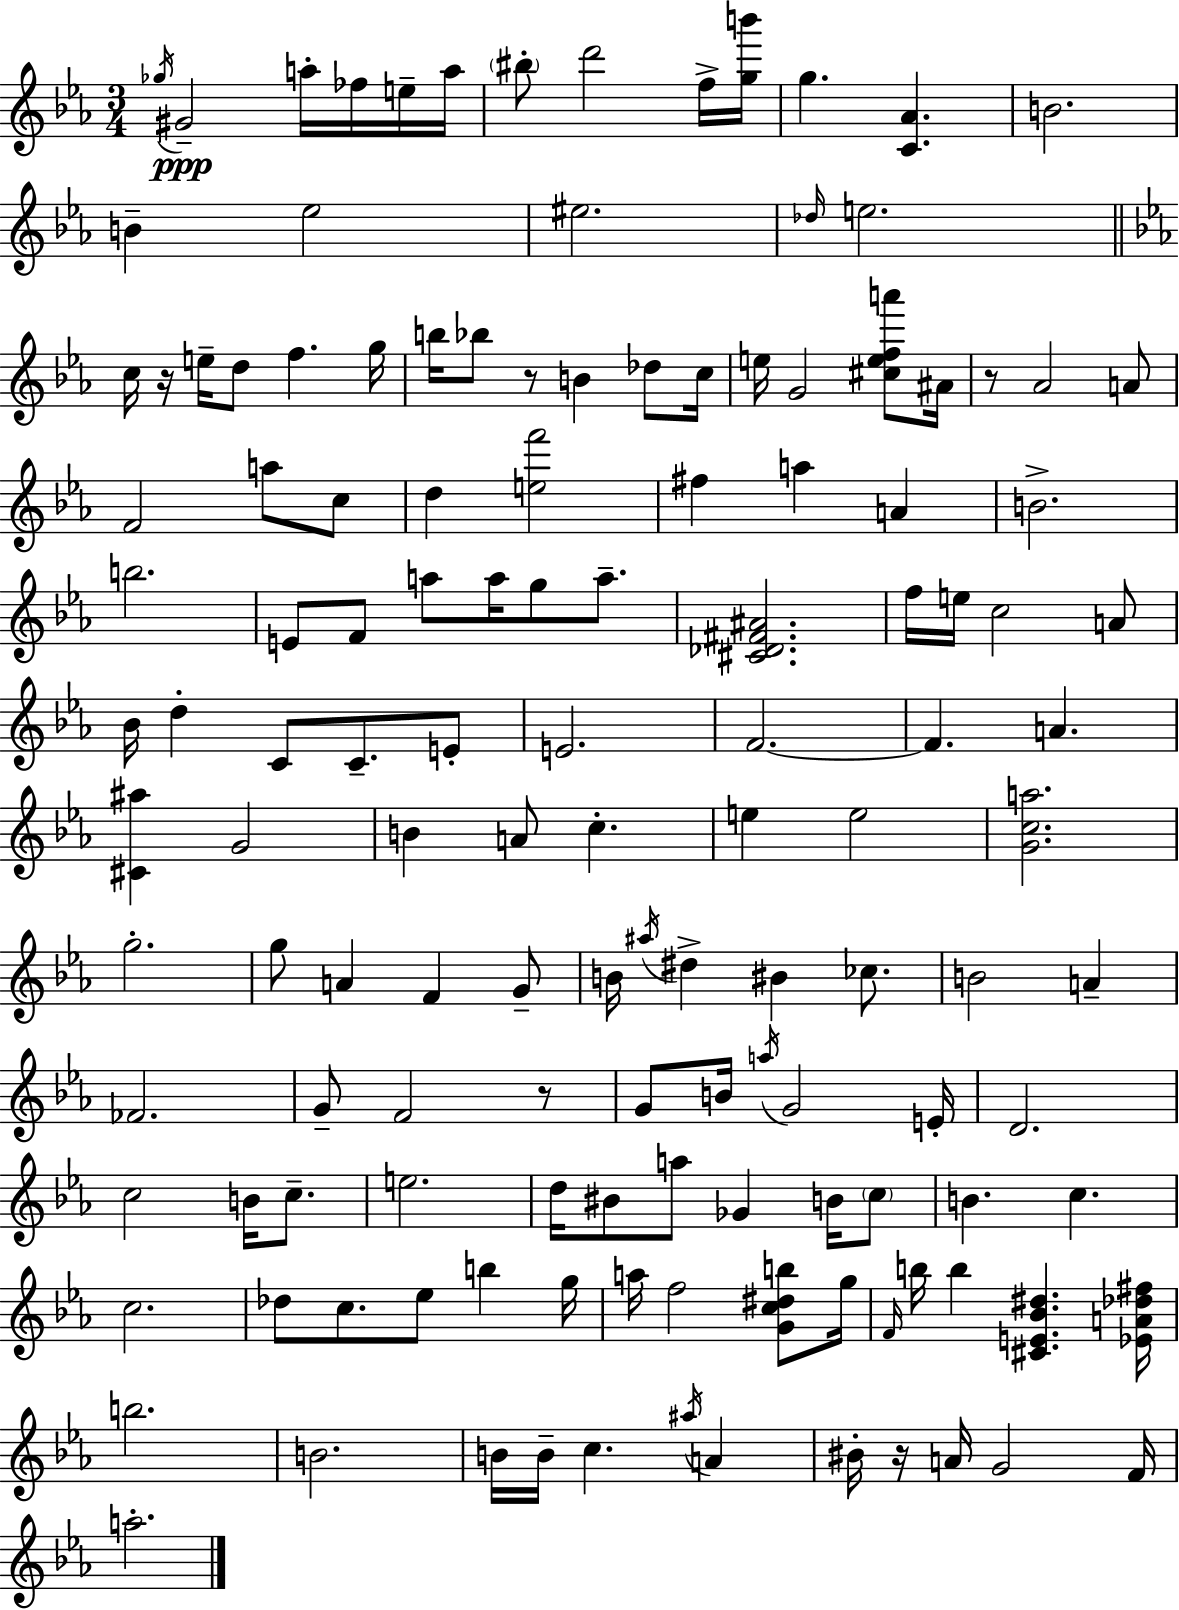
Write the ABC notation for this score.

X:1
T:
M:3/4
L:1/8
K:Cm
{/_g/2} !ppp!!tenuto!^G4 .=a/2 _f/2 !tenuto!=e/2 =a/2 | .^b d'4 !accent!f/2 [g=b']/2 | g3 [CA]3 | =B6 |
!tenuto!=B2 e4 | ^e6 | {_d/2} =e6 ||
K:Eb
c/2 z/2 !tenuto!=e/2 d f3 g/2 | =b/2 _b z =B2 _d c/2 | =e/2 G4 [^c=ef=a'] ^A/2 | z A4 =A |
F4 =a c | d2 [=ef']4 | ^f2 =a2 =A2 | !accent!=B6 |
=b6 | =E F =a =a/2 g !tenuto!=a3/2 | [^C_D^F^A]6 | f/2 =e/2 c4 =A |
B/2 .d2 C !tenuto!C3/2 .=E | =E6 | F6- | F3 =A3 |
[^C^a]2 G4 | =B2 =A .c3 | =e2 =e4 | [Gc=a]6 |
.g6 | g =A2 F2 !tenuto!G | =B/2 {/^a/2} !accent!^d2 ^B2 _c3/2 | =B4 !tenuto!=A2 |
_F6 | !tenuto!G F4 z | G =B/2 {/=a/2} G4 .=E/2 | D6 |
c4 =B/2 !tenuto!c3/2 | =e6 | d/2 ^B =a _G2 =B/2 c | =B3 c3 |
c6 | _d c3/2 e =b2 g/2 | =a/2 f4 [Gc^d=b] g/2 | {F/2} =b/2 =b2 [^C=E_B^d]3 [_E=A_d^f]/2 |
=b6 | =B6 | =B/2 !tenuto!=B/2 c3 {/^a/2} =A2 | .^B/2 z/2 =A/2 G4 F/2 |
.=a6 |]